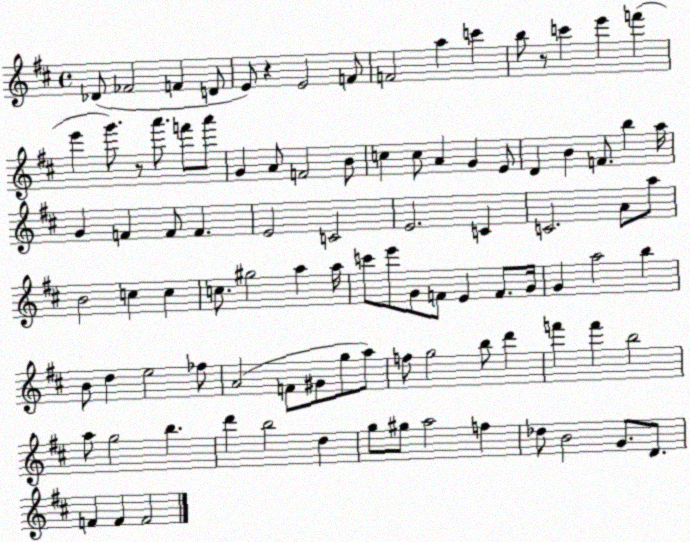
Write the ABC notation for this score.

X:1
T:
M:C
L:1/8
K:D
(_D _F4 =F2 =D | E) z2 E4 =F | =F4 a2 =c'2 | b z =c'2 e'2 (=f'2 |
e'2 g'3/2) z a'3/2 =f' a' | G2 A =F4 B | =c2 =c A2 G2 E | D2 B2 =F3/2 b2 a/2 |
G2 =F2 =F =F3 | E4 =C4 | E6 =C2 | =C6 A a |
B4 =c2 =c2 | =c3/2 ^g4 a2 a/2 | =c' e' G =F E2 =F3/2 G/2 | G2 a4 b2 |
B d2 e4 _f | (A4 =F ^G =g a) | =f g4 b d'2 | =f'2 =f'2 b4 |
a g4 b3 | d'2 b4 d2 | g ^g a4 =f2 | _d B4 G3/2 =D3/2 |
=F2 =F2 =F4 |]